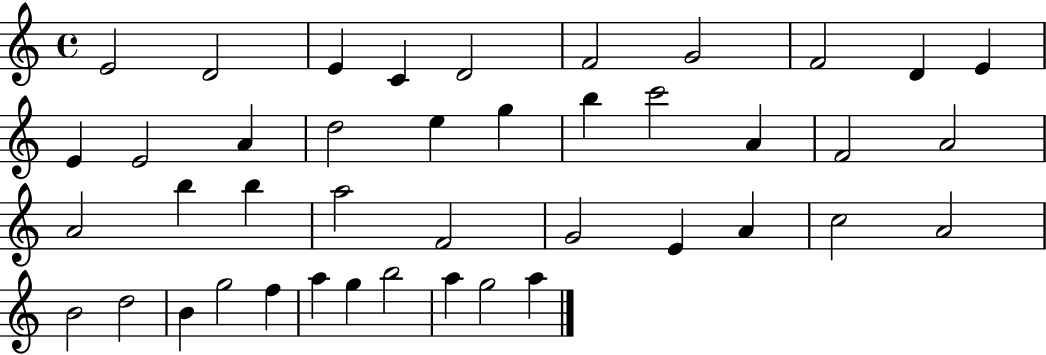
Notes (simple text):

E4/h D4/h E4/q C4/q D4/h F4/h G4/h F4/h D4/q E4/q E4/q E4/h A4/q D5/h E5/q G5/q B5/q C6/h A4/q F4/h A4/h A4/h B5/q B5/q A5/h F4/h G4/h E4/q A4/q C5/h A4/h B4/h D5/h B4/q G5/h F5/q A5/q G5/q B5/h A5/q G5/h A5/q